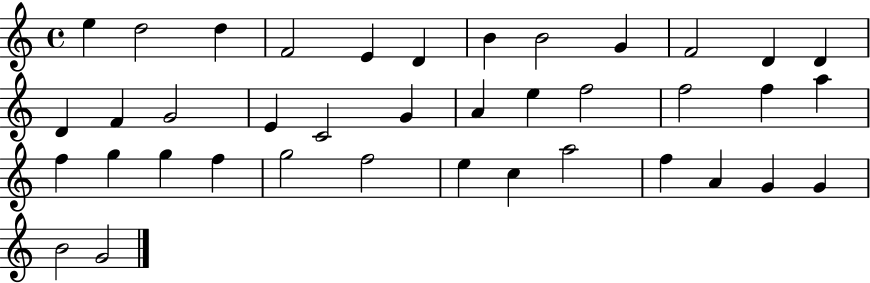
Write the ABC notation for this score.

X:1
T:
M:C
L:1/8
K:C
e2 d4 d2 | F4 E2 D2 | B2 B4 G2 | F4 D2 D2 |
D2 F2 G4 | E2 C4 G2 | A2 e2 f4 | f4 f2 a2 |
f2 g2 g2 f2 | g4 f4 | e2 c2 a4 | f2 A2 G2 G2 |
B4 G4 |]